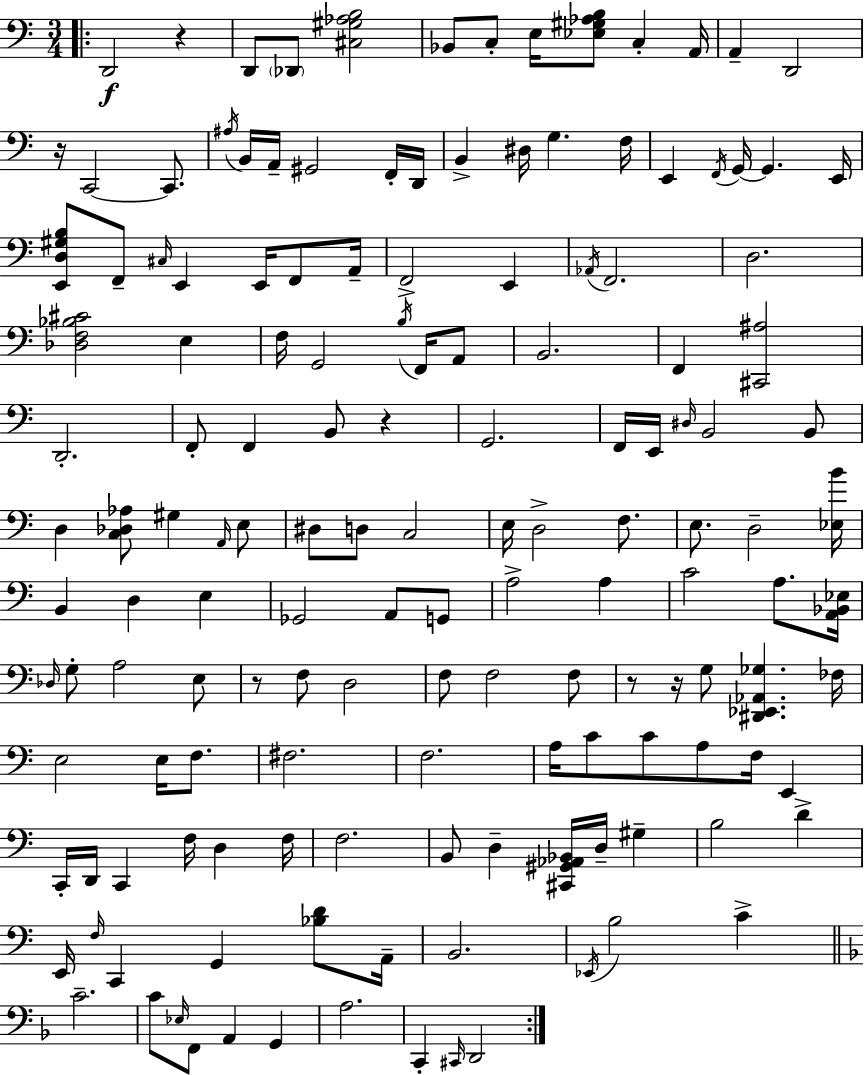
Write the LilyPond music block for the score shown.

{
  \clef bass
  \numericTimeSignature
  \time 3/4
  \key a \minor
  \repeat volta 2 { \bar ".|:" d,2\f r4 | d,8 \parenthesize des,8 <cis gis aes b>2 | bes,8 c8-. e16 <ees gis aes b>8 c4-. a,16 | a,4-- d,2 | \break r16 c,2~ c,8. | \acciaccatura { ais16 } b,16 a,16-- gis,2 f,16-. d,16 | b,4-> dis16 g4. f16 | e,4 \acciaccatura { f,16 } g,16~ g,4. e,16 | \break <e, d gis b>8 f,8-- \grace { cis16 } e,4 e,16 f,8 a,16-- | f,2-> e,4 | \acciaccatura { aes,16 } f,2. | d2. | \break <des f bes cis'>2 e4 | f16 g,2 \acciaccatura { b16 } f,16 a,8 | b,2. | f,4 <cis, ais>2 | \break d,2.-. | f,8-. f,4 b,8 r4 | g,2. | f,16 e,16 \grace { dis16 } b,2 b,8 | \break d4 <c des aes>8 gis4 \grace { a,16 } e8 | dis8 d8 c2 | e16 d2-> f8. | e8. d2-- <ees b'>16 | \break b,4 d4 e4 | ges,2 a,8 g,8 | a2-> a4 | c'2 a8. <a, bes, ees>16 | \break \grace { des16 } g8-. a2 e8 | r8 f8 d2 | f8 f2 f8 | r8 r16 g8 <dis, ees, aes, ges>4. fes16 | \break e2 e16 f8. | fis2. | f2. | a16 c'8 c'8 a8 f16 e,4 | \break c,16-. d,16 c,4 f16 d4 f16 | f2. | b,8 d4-- <cis, gis, aes, bes,>16 d16-- gis4-- | b2 d'4-> | \break e,16 \grace { f16 } c,4 g,4 <bes d'>8 a,16-- | b,2. | \acciaccatura { ees,16 } b2 c'4-> | \bar "||" \break \key d \minor c'2.-- | c'8 \grace { ees16 } f,8 a,4 g,4 | a2. | c,4-. \grace { cis,16 } d,2 | \break }
}